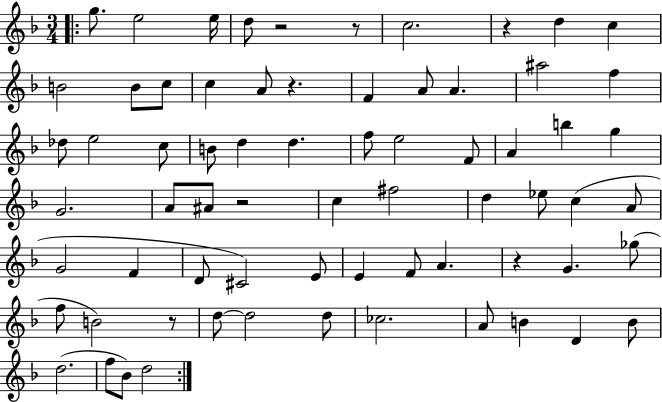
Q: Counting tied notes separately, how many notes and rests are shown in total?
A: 69